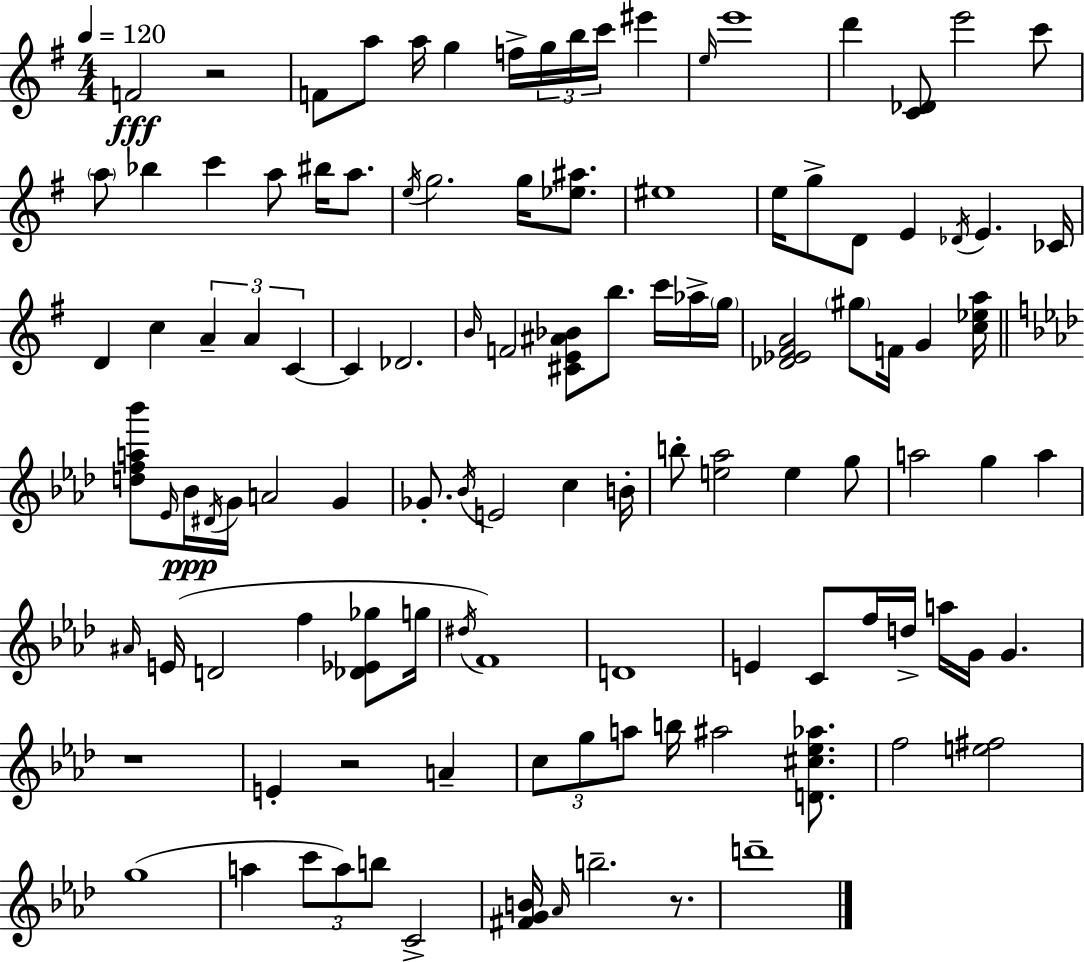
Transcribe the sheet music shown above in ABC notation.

X:1
T:
M:4/4
L:1/8
Q:1/4=120
K:G
!fff!=F4 z4 | =F a a/2 g2 !accent!=f/2 (3g/2 b/2 c'/2 ^e'2 | {e/2} e'8 | d'2 [C_D] e'4 c' |
a _b2 c'2 a ^b/2 a3/2 | {/e/2} g6 g/2 [_e^a]3/2 | ^e8 | e/2 !accent!g D E2 {/_D/2} E3 _C/2 |
D2 c2 (3!tenuto!A2 A2 C2- | C2 _D6 | {B/2} =F4 [^CE^A_B] =b3/2 =c'/2 !accent!_a/2 g/2 | [_D_EFA]4 ^g =F/2 =G2 [c_ea]/2 ||
K:Ab
[=df=ab'] {E/2} !ppp!B/2 {/^D/2} G/2 =A4 G2 | ._G3/2 {/B/2} =E4 c2 .=B/2 | .=b [=ea]4 =e2 g | =a4 g2 =a2 |
{^A/2} (=E/2 =D4 f2 [_D_E_g] =g/2 | {/^d/2} F8) | =D8 | =E2 C f/2 !accent!=d/2 =a/2 G/2 G3 |
z8 | .=E2 z4 !tenuto!=A2 | (3c g =a =b/2 ^a4 [=D^ce_a]3/2 | f4 [=e^f]4 |
(g8 | =a2 (3c' =a) =b !accent!C4 | [^FG=B]/2 {A/2} !tenuto!=b6 z3/2 | !tenuto!=d'8 |]